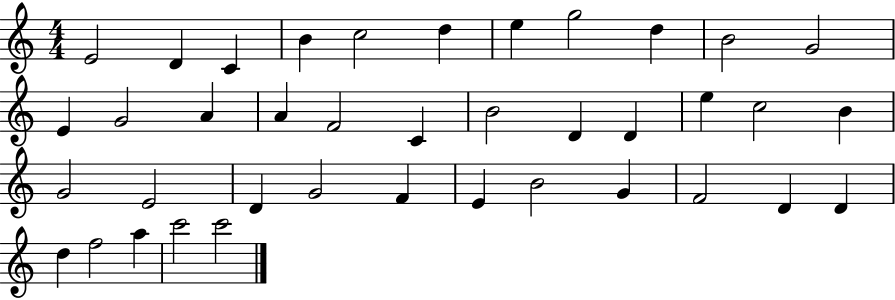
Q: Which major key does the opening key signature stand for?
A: C major